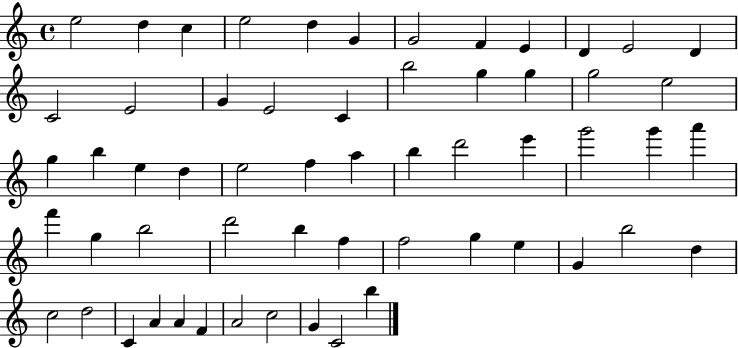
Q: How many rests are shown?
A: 0